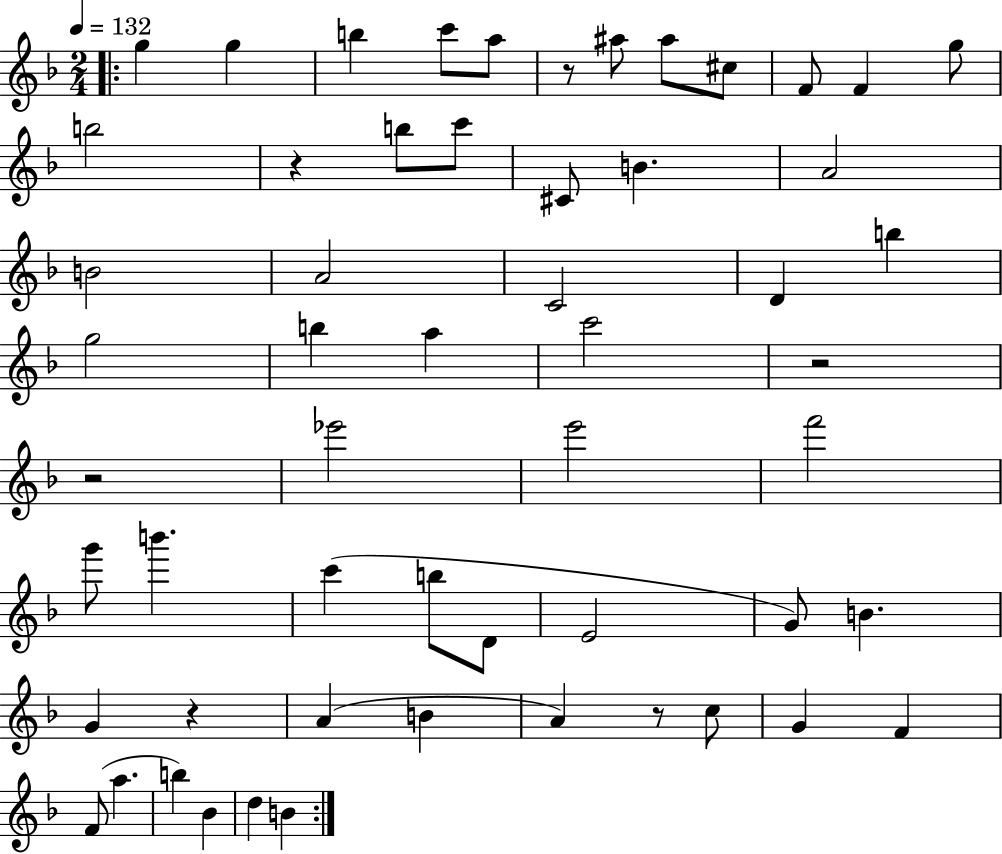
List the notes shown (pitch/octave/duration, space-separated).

G5/q G5/q B5/q C6/e A5/e R/e A#5/e A#5/e C#5/e F4/e F4/q G5/e B5/h R/q B5/e C6/e C#4/e B4/q. A4/h B4/h A4/h C4/h D4/q B5/q G5/h B5/q A5/q C6/h R/h R/h Eb6/h E6/h F6/h G6/e B6/q. C6/q B5/e D4/e E4/h G4/e B4/q. G4/q R/q A4/q B4/q A4/q R/e C5/e G4/q F4/q F4/e A5/q. B5/q Bb4/q D5/q B4/q